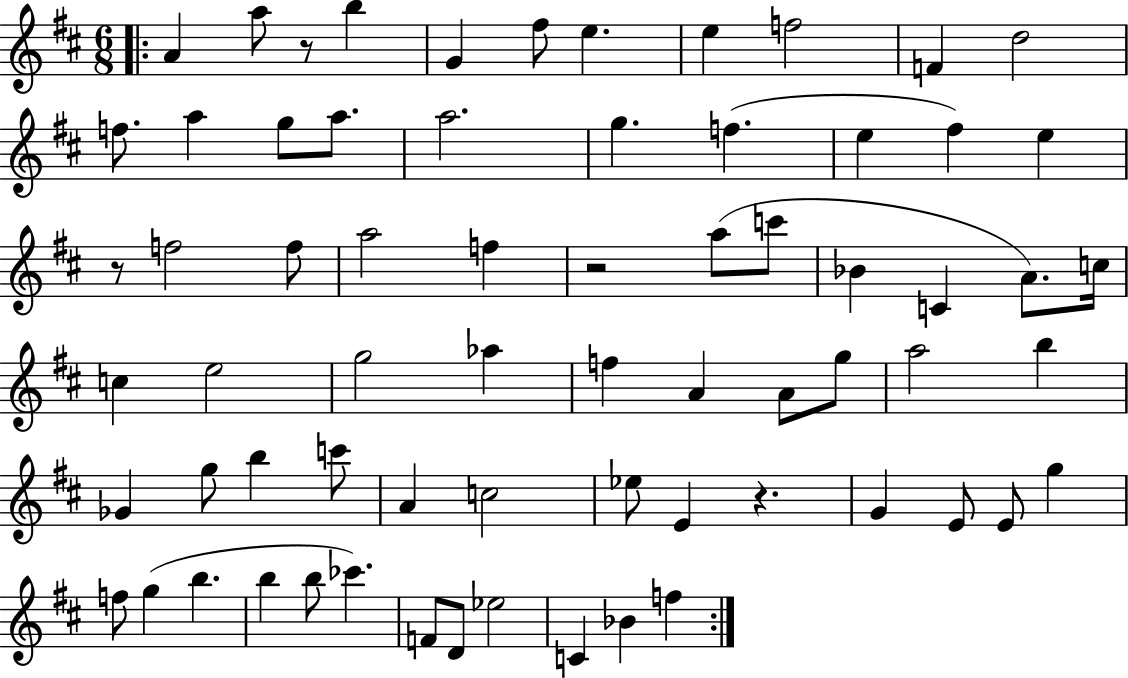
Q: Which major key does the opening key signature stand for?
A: D major